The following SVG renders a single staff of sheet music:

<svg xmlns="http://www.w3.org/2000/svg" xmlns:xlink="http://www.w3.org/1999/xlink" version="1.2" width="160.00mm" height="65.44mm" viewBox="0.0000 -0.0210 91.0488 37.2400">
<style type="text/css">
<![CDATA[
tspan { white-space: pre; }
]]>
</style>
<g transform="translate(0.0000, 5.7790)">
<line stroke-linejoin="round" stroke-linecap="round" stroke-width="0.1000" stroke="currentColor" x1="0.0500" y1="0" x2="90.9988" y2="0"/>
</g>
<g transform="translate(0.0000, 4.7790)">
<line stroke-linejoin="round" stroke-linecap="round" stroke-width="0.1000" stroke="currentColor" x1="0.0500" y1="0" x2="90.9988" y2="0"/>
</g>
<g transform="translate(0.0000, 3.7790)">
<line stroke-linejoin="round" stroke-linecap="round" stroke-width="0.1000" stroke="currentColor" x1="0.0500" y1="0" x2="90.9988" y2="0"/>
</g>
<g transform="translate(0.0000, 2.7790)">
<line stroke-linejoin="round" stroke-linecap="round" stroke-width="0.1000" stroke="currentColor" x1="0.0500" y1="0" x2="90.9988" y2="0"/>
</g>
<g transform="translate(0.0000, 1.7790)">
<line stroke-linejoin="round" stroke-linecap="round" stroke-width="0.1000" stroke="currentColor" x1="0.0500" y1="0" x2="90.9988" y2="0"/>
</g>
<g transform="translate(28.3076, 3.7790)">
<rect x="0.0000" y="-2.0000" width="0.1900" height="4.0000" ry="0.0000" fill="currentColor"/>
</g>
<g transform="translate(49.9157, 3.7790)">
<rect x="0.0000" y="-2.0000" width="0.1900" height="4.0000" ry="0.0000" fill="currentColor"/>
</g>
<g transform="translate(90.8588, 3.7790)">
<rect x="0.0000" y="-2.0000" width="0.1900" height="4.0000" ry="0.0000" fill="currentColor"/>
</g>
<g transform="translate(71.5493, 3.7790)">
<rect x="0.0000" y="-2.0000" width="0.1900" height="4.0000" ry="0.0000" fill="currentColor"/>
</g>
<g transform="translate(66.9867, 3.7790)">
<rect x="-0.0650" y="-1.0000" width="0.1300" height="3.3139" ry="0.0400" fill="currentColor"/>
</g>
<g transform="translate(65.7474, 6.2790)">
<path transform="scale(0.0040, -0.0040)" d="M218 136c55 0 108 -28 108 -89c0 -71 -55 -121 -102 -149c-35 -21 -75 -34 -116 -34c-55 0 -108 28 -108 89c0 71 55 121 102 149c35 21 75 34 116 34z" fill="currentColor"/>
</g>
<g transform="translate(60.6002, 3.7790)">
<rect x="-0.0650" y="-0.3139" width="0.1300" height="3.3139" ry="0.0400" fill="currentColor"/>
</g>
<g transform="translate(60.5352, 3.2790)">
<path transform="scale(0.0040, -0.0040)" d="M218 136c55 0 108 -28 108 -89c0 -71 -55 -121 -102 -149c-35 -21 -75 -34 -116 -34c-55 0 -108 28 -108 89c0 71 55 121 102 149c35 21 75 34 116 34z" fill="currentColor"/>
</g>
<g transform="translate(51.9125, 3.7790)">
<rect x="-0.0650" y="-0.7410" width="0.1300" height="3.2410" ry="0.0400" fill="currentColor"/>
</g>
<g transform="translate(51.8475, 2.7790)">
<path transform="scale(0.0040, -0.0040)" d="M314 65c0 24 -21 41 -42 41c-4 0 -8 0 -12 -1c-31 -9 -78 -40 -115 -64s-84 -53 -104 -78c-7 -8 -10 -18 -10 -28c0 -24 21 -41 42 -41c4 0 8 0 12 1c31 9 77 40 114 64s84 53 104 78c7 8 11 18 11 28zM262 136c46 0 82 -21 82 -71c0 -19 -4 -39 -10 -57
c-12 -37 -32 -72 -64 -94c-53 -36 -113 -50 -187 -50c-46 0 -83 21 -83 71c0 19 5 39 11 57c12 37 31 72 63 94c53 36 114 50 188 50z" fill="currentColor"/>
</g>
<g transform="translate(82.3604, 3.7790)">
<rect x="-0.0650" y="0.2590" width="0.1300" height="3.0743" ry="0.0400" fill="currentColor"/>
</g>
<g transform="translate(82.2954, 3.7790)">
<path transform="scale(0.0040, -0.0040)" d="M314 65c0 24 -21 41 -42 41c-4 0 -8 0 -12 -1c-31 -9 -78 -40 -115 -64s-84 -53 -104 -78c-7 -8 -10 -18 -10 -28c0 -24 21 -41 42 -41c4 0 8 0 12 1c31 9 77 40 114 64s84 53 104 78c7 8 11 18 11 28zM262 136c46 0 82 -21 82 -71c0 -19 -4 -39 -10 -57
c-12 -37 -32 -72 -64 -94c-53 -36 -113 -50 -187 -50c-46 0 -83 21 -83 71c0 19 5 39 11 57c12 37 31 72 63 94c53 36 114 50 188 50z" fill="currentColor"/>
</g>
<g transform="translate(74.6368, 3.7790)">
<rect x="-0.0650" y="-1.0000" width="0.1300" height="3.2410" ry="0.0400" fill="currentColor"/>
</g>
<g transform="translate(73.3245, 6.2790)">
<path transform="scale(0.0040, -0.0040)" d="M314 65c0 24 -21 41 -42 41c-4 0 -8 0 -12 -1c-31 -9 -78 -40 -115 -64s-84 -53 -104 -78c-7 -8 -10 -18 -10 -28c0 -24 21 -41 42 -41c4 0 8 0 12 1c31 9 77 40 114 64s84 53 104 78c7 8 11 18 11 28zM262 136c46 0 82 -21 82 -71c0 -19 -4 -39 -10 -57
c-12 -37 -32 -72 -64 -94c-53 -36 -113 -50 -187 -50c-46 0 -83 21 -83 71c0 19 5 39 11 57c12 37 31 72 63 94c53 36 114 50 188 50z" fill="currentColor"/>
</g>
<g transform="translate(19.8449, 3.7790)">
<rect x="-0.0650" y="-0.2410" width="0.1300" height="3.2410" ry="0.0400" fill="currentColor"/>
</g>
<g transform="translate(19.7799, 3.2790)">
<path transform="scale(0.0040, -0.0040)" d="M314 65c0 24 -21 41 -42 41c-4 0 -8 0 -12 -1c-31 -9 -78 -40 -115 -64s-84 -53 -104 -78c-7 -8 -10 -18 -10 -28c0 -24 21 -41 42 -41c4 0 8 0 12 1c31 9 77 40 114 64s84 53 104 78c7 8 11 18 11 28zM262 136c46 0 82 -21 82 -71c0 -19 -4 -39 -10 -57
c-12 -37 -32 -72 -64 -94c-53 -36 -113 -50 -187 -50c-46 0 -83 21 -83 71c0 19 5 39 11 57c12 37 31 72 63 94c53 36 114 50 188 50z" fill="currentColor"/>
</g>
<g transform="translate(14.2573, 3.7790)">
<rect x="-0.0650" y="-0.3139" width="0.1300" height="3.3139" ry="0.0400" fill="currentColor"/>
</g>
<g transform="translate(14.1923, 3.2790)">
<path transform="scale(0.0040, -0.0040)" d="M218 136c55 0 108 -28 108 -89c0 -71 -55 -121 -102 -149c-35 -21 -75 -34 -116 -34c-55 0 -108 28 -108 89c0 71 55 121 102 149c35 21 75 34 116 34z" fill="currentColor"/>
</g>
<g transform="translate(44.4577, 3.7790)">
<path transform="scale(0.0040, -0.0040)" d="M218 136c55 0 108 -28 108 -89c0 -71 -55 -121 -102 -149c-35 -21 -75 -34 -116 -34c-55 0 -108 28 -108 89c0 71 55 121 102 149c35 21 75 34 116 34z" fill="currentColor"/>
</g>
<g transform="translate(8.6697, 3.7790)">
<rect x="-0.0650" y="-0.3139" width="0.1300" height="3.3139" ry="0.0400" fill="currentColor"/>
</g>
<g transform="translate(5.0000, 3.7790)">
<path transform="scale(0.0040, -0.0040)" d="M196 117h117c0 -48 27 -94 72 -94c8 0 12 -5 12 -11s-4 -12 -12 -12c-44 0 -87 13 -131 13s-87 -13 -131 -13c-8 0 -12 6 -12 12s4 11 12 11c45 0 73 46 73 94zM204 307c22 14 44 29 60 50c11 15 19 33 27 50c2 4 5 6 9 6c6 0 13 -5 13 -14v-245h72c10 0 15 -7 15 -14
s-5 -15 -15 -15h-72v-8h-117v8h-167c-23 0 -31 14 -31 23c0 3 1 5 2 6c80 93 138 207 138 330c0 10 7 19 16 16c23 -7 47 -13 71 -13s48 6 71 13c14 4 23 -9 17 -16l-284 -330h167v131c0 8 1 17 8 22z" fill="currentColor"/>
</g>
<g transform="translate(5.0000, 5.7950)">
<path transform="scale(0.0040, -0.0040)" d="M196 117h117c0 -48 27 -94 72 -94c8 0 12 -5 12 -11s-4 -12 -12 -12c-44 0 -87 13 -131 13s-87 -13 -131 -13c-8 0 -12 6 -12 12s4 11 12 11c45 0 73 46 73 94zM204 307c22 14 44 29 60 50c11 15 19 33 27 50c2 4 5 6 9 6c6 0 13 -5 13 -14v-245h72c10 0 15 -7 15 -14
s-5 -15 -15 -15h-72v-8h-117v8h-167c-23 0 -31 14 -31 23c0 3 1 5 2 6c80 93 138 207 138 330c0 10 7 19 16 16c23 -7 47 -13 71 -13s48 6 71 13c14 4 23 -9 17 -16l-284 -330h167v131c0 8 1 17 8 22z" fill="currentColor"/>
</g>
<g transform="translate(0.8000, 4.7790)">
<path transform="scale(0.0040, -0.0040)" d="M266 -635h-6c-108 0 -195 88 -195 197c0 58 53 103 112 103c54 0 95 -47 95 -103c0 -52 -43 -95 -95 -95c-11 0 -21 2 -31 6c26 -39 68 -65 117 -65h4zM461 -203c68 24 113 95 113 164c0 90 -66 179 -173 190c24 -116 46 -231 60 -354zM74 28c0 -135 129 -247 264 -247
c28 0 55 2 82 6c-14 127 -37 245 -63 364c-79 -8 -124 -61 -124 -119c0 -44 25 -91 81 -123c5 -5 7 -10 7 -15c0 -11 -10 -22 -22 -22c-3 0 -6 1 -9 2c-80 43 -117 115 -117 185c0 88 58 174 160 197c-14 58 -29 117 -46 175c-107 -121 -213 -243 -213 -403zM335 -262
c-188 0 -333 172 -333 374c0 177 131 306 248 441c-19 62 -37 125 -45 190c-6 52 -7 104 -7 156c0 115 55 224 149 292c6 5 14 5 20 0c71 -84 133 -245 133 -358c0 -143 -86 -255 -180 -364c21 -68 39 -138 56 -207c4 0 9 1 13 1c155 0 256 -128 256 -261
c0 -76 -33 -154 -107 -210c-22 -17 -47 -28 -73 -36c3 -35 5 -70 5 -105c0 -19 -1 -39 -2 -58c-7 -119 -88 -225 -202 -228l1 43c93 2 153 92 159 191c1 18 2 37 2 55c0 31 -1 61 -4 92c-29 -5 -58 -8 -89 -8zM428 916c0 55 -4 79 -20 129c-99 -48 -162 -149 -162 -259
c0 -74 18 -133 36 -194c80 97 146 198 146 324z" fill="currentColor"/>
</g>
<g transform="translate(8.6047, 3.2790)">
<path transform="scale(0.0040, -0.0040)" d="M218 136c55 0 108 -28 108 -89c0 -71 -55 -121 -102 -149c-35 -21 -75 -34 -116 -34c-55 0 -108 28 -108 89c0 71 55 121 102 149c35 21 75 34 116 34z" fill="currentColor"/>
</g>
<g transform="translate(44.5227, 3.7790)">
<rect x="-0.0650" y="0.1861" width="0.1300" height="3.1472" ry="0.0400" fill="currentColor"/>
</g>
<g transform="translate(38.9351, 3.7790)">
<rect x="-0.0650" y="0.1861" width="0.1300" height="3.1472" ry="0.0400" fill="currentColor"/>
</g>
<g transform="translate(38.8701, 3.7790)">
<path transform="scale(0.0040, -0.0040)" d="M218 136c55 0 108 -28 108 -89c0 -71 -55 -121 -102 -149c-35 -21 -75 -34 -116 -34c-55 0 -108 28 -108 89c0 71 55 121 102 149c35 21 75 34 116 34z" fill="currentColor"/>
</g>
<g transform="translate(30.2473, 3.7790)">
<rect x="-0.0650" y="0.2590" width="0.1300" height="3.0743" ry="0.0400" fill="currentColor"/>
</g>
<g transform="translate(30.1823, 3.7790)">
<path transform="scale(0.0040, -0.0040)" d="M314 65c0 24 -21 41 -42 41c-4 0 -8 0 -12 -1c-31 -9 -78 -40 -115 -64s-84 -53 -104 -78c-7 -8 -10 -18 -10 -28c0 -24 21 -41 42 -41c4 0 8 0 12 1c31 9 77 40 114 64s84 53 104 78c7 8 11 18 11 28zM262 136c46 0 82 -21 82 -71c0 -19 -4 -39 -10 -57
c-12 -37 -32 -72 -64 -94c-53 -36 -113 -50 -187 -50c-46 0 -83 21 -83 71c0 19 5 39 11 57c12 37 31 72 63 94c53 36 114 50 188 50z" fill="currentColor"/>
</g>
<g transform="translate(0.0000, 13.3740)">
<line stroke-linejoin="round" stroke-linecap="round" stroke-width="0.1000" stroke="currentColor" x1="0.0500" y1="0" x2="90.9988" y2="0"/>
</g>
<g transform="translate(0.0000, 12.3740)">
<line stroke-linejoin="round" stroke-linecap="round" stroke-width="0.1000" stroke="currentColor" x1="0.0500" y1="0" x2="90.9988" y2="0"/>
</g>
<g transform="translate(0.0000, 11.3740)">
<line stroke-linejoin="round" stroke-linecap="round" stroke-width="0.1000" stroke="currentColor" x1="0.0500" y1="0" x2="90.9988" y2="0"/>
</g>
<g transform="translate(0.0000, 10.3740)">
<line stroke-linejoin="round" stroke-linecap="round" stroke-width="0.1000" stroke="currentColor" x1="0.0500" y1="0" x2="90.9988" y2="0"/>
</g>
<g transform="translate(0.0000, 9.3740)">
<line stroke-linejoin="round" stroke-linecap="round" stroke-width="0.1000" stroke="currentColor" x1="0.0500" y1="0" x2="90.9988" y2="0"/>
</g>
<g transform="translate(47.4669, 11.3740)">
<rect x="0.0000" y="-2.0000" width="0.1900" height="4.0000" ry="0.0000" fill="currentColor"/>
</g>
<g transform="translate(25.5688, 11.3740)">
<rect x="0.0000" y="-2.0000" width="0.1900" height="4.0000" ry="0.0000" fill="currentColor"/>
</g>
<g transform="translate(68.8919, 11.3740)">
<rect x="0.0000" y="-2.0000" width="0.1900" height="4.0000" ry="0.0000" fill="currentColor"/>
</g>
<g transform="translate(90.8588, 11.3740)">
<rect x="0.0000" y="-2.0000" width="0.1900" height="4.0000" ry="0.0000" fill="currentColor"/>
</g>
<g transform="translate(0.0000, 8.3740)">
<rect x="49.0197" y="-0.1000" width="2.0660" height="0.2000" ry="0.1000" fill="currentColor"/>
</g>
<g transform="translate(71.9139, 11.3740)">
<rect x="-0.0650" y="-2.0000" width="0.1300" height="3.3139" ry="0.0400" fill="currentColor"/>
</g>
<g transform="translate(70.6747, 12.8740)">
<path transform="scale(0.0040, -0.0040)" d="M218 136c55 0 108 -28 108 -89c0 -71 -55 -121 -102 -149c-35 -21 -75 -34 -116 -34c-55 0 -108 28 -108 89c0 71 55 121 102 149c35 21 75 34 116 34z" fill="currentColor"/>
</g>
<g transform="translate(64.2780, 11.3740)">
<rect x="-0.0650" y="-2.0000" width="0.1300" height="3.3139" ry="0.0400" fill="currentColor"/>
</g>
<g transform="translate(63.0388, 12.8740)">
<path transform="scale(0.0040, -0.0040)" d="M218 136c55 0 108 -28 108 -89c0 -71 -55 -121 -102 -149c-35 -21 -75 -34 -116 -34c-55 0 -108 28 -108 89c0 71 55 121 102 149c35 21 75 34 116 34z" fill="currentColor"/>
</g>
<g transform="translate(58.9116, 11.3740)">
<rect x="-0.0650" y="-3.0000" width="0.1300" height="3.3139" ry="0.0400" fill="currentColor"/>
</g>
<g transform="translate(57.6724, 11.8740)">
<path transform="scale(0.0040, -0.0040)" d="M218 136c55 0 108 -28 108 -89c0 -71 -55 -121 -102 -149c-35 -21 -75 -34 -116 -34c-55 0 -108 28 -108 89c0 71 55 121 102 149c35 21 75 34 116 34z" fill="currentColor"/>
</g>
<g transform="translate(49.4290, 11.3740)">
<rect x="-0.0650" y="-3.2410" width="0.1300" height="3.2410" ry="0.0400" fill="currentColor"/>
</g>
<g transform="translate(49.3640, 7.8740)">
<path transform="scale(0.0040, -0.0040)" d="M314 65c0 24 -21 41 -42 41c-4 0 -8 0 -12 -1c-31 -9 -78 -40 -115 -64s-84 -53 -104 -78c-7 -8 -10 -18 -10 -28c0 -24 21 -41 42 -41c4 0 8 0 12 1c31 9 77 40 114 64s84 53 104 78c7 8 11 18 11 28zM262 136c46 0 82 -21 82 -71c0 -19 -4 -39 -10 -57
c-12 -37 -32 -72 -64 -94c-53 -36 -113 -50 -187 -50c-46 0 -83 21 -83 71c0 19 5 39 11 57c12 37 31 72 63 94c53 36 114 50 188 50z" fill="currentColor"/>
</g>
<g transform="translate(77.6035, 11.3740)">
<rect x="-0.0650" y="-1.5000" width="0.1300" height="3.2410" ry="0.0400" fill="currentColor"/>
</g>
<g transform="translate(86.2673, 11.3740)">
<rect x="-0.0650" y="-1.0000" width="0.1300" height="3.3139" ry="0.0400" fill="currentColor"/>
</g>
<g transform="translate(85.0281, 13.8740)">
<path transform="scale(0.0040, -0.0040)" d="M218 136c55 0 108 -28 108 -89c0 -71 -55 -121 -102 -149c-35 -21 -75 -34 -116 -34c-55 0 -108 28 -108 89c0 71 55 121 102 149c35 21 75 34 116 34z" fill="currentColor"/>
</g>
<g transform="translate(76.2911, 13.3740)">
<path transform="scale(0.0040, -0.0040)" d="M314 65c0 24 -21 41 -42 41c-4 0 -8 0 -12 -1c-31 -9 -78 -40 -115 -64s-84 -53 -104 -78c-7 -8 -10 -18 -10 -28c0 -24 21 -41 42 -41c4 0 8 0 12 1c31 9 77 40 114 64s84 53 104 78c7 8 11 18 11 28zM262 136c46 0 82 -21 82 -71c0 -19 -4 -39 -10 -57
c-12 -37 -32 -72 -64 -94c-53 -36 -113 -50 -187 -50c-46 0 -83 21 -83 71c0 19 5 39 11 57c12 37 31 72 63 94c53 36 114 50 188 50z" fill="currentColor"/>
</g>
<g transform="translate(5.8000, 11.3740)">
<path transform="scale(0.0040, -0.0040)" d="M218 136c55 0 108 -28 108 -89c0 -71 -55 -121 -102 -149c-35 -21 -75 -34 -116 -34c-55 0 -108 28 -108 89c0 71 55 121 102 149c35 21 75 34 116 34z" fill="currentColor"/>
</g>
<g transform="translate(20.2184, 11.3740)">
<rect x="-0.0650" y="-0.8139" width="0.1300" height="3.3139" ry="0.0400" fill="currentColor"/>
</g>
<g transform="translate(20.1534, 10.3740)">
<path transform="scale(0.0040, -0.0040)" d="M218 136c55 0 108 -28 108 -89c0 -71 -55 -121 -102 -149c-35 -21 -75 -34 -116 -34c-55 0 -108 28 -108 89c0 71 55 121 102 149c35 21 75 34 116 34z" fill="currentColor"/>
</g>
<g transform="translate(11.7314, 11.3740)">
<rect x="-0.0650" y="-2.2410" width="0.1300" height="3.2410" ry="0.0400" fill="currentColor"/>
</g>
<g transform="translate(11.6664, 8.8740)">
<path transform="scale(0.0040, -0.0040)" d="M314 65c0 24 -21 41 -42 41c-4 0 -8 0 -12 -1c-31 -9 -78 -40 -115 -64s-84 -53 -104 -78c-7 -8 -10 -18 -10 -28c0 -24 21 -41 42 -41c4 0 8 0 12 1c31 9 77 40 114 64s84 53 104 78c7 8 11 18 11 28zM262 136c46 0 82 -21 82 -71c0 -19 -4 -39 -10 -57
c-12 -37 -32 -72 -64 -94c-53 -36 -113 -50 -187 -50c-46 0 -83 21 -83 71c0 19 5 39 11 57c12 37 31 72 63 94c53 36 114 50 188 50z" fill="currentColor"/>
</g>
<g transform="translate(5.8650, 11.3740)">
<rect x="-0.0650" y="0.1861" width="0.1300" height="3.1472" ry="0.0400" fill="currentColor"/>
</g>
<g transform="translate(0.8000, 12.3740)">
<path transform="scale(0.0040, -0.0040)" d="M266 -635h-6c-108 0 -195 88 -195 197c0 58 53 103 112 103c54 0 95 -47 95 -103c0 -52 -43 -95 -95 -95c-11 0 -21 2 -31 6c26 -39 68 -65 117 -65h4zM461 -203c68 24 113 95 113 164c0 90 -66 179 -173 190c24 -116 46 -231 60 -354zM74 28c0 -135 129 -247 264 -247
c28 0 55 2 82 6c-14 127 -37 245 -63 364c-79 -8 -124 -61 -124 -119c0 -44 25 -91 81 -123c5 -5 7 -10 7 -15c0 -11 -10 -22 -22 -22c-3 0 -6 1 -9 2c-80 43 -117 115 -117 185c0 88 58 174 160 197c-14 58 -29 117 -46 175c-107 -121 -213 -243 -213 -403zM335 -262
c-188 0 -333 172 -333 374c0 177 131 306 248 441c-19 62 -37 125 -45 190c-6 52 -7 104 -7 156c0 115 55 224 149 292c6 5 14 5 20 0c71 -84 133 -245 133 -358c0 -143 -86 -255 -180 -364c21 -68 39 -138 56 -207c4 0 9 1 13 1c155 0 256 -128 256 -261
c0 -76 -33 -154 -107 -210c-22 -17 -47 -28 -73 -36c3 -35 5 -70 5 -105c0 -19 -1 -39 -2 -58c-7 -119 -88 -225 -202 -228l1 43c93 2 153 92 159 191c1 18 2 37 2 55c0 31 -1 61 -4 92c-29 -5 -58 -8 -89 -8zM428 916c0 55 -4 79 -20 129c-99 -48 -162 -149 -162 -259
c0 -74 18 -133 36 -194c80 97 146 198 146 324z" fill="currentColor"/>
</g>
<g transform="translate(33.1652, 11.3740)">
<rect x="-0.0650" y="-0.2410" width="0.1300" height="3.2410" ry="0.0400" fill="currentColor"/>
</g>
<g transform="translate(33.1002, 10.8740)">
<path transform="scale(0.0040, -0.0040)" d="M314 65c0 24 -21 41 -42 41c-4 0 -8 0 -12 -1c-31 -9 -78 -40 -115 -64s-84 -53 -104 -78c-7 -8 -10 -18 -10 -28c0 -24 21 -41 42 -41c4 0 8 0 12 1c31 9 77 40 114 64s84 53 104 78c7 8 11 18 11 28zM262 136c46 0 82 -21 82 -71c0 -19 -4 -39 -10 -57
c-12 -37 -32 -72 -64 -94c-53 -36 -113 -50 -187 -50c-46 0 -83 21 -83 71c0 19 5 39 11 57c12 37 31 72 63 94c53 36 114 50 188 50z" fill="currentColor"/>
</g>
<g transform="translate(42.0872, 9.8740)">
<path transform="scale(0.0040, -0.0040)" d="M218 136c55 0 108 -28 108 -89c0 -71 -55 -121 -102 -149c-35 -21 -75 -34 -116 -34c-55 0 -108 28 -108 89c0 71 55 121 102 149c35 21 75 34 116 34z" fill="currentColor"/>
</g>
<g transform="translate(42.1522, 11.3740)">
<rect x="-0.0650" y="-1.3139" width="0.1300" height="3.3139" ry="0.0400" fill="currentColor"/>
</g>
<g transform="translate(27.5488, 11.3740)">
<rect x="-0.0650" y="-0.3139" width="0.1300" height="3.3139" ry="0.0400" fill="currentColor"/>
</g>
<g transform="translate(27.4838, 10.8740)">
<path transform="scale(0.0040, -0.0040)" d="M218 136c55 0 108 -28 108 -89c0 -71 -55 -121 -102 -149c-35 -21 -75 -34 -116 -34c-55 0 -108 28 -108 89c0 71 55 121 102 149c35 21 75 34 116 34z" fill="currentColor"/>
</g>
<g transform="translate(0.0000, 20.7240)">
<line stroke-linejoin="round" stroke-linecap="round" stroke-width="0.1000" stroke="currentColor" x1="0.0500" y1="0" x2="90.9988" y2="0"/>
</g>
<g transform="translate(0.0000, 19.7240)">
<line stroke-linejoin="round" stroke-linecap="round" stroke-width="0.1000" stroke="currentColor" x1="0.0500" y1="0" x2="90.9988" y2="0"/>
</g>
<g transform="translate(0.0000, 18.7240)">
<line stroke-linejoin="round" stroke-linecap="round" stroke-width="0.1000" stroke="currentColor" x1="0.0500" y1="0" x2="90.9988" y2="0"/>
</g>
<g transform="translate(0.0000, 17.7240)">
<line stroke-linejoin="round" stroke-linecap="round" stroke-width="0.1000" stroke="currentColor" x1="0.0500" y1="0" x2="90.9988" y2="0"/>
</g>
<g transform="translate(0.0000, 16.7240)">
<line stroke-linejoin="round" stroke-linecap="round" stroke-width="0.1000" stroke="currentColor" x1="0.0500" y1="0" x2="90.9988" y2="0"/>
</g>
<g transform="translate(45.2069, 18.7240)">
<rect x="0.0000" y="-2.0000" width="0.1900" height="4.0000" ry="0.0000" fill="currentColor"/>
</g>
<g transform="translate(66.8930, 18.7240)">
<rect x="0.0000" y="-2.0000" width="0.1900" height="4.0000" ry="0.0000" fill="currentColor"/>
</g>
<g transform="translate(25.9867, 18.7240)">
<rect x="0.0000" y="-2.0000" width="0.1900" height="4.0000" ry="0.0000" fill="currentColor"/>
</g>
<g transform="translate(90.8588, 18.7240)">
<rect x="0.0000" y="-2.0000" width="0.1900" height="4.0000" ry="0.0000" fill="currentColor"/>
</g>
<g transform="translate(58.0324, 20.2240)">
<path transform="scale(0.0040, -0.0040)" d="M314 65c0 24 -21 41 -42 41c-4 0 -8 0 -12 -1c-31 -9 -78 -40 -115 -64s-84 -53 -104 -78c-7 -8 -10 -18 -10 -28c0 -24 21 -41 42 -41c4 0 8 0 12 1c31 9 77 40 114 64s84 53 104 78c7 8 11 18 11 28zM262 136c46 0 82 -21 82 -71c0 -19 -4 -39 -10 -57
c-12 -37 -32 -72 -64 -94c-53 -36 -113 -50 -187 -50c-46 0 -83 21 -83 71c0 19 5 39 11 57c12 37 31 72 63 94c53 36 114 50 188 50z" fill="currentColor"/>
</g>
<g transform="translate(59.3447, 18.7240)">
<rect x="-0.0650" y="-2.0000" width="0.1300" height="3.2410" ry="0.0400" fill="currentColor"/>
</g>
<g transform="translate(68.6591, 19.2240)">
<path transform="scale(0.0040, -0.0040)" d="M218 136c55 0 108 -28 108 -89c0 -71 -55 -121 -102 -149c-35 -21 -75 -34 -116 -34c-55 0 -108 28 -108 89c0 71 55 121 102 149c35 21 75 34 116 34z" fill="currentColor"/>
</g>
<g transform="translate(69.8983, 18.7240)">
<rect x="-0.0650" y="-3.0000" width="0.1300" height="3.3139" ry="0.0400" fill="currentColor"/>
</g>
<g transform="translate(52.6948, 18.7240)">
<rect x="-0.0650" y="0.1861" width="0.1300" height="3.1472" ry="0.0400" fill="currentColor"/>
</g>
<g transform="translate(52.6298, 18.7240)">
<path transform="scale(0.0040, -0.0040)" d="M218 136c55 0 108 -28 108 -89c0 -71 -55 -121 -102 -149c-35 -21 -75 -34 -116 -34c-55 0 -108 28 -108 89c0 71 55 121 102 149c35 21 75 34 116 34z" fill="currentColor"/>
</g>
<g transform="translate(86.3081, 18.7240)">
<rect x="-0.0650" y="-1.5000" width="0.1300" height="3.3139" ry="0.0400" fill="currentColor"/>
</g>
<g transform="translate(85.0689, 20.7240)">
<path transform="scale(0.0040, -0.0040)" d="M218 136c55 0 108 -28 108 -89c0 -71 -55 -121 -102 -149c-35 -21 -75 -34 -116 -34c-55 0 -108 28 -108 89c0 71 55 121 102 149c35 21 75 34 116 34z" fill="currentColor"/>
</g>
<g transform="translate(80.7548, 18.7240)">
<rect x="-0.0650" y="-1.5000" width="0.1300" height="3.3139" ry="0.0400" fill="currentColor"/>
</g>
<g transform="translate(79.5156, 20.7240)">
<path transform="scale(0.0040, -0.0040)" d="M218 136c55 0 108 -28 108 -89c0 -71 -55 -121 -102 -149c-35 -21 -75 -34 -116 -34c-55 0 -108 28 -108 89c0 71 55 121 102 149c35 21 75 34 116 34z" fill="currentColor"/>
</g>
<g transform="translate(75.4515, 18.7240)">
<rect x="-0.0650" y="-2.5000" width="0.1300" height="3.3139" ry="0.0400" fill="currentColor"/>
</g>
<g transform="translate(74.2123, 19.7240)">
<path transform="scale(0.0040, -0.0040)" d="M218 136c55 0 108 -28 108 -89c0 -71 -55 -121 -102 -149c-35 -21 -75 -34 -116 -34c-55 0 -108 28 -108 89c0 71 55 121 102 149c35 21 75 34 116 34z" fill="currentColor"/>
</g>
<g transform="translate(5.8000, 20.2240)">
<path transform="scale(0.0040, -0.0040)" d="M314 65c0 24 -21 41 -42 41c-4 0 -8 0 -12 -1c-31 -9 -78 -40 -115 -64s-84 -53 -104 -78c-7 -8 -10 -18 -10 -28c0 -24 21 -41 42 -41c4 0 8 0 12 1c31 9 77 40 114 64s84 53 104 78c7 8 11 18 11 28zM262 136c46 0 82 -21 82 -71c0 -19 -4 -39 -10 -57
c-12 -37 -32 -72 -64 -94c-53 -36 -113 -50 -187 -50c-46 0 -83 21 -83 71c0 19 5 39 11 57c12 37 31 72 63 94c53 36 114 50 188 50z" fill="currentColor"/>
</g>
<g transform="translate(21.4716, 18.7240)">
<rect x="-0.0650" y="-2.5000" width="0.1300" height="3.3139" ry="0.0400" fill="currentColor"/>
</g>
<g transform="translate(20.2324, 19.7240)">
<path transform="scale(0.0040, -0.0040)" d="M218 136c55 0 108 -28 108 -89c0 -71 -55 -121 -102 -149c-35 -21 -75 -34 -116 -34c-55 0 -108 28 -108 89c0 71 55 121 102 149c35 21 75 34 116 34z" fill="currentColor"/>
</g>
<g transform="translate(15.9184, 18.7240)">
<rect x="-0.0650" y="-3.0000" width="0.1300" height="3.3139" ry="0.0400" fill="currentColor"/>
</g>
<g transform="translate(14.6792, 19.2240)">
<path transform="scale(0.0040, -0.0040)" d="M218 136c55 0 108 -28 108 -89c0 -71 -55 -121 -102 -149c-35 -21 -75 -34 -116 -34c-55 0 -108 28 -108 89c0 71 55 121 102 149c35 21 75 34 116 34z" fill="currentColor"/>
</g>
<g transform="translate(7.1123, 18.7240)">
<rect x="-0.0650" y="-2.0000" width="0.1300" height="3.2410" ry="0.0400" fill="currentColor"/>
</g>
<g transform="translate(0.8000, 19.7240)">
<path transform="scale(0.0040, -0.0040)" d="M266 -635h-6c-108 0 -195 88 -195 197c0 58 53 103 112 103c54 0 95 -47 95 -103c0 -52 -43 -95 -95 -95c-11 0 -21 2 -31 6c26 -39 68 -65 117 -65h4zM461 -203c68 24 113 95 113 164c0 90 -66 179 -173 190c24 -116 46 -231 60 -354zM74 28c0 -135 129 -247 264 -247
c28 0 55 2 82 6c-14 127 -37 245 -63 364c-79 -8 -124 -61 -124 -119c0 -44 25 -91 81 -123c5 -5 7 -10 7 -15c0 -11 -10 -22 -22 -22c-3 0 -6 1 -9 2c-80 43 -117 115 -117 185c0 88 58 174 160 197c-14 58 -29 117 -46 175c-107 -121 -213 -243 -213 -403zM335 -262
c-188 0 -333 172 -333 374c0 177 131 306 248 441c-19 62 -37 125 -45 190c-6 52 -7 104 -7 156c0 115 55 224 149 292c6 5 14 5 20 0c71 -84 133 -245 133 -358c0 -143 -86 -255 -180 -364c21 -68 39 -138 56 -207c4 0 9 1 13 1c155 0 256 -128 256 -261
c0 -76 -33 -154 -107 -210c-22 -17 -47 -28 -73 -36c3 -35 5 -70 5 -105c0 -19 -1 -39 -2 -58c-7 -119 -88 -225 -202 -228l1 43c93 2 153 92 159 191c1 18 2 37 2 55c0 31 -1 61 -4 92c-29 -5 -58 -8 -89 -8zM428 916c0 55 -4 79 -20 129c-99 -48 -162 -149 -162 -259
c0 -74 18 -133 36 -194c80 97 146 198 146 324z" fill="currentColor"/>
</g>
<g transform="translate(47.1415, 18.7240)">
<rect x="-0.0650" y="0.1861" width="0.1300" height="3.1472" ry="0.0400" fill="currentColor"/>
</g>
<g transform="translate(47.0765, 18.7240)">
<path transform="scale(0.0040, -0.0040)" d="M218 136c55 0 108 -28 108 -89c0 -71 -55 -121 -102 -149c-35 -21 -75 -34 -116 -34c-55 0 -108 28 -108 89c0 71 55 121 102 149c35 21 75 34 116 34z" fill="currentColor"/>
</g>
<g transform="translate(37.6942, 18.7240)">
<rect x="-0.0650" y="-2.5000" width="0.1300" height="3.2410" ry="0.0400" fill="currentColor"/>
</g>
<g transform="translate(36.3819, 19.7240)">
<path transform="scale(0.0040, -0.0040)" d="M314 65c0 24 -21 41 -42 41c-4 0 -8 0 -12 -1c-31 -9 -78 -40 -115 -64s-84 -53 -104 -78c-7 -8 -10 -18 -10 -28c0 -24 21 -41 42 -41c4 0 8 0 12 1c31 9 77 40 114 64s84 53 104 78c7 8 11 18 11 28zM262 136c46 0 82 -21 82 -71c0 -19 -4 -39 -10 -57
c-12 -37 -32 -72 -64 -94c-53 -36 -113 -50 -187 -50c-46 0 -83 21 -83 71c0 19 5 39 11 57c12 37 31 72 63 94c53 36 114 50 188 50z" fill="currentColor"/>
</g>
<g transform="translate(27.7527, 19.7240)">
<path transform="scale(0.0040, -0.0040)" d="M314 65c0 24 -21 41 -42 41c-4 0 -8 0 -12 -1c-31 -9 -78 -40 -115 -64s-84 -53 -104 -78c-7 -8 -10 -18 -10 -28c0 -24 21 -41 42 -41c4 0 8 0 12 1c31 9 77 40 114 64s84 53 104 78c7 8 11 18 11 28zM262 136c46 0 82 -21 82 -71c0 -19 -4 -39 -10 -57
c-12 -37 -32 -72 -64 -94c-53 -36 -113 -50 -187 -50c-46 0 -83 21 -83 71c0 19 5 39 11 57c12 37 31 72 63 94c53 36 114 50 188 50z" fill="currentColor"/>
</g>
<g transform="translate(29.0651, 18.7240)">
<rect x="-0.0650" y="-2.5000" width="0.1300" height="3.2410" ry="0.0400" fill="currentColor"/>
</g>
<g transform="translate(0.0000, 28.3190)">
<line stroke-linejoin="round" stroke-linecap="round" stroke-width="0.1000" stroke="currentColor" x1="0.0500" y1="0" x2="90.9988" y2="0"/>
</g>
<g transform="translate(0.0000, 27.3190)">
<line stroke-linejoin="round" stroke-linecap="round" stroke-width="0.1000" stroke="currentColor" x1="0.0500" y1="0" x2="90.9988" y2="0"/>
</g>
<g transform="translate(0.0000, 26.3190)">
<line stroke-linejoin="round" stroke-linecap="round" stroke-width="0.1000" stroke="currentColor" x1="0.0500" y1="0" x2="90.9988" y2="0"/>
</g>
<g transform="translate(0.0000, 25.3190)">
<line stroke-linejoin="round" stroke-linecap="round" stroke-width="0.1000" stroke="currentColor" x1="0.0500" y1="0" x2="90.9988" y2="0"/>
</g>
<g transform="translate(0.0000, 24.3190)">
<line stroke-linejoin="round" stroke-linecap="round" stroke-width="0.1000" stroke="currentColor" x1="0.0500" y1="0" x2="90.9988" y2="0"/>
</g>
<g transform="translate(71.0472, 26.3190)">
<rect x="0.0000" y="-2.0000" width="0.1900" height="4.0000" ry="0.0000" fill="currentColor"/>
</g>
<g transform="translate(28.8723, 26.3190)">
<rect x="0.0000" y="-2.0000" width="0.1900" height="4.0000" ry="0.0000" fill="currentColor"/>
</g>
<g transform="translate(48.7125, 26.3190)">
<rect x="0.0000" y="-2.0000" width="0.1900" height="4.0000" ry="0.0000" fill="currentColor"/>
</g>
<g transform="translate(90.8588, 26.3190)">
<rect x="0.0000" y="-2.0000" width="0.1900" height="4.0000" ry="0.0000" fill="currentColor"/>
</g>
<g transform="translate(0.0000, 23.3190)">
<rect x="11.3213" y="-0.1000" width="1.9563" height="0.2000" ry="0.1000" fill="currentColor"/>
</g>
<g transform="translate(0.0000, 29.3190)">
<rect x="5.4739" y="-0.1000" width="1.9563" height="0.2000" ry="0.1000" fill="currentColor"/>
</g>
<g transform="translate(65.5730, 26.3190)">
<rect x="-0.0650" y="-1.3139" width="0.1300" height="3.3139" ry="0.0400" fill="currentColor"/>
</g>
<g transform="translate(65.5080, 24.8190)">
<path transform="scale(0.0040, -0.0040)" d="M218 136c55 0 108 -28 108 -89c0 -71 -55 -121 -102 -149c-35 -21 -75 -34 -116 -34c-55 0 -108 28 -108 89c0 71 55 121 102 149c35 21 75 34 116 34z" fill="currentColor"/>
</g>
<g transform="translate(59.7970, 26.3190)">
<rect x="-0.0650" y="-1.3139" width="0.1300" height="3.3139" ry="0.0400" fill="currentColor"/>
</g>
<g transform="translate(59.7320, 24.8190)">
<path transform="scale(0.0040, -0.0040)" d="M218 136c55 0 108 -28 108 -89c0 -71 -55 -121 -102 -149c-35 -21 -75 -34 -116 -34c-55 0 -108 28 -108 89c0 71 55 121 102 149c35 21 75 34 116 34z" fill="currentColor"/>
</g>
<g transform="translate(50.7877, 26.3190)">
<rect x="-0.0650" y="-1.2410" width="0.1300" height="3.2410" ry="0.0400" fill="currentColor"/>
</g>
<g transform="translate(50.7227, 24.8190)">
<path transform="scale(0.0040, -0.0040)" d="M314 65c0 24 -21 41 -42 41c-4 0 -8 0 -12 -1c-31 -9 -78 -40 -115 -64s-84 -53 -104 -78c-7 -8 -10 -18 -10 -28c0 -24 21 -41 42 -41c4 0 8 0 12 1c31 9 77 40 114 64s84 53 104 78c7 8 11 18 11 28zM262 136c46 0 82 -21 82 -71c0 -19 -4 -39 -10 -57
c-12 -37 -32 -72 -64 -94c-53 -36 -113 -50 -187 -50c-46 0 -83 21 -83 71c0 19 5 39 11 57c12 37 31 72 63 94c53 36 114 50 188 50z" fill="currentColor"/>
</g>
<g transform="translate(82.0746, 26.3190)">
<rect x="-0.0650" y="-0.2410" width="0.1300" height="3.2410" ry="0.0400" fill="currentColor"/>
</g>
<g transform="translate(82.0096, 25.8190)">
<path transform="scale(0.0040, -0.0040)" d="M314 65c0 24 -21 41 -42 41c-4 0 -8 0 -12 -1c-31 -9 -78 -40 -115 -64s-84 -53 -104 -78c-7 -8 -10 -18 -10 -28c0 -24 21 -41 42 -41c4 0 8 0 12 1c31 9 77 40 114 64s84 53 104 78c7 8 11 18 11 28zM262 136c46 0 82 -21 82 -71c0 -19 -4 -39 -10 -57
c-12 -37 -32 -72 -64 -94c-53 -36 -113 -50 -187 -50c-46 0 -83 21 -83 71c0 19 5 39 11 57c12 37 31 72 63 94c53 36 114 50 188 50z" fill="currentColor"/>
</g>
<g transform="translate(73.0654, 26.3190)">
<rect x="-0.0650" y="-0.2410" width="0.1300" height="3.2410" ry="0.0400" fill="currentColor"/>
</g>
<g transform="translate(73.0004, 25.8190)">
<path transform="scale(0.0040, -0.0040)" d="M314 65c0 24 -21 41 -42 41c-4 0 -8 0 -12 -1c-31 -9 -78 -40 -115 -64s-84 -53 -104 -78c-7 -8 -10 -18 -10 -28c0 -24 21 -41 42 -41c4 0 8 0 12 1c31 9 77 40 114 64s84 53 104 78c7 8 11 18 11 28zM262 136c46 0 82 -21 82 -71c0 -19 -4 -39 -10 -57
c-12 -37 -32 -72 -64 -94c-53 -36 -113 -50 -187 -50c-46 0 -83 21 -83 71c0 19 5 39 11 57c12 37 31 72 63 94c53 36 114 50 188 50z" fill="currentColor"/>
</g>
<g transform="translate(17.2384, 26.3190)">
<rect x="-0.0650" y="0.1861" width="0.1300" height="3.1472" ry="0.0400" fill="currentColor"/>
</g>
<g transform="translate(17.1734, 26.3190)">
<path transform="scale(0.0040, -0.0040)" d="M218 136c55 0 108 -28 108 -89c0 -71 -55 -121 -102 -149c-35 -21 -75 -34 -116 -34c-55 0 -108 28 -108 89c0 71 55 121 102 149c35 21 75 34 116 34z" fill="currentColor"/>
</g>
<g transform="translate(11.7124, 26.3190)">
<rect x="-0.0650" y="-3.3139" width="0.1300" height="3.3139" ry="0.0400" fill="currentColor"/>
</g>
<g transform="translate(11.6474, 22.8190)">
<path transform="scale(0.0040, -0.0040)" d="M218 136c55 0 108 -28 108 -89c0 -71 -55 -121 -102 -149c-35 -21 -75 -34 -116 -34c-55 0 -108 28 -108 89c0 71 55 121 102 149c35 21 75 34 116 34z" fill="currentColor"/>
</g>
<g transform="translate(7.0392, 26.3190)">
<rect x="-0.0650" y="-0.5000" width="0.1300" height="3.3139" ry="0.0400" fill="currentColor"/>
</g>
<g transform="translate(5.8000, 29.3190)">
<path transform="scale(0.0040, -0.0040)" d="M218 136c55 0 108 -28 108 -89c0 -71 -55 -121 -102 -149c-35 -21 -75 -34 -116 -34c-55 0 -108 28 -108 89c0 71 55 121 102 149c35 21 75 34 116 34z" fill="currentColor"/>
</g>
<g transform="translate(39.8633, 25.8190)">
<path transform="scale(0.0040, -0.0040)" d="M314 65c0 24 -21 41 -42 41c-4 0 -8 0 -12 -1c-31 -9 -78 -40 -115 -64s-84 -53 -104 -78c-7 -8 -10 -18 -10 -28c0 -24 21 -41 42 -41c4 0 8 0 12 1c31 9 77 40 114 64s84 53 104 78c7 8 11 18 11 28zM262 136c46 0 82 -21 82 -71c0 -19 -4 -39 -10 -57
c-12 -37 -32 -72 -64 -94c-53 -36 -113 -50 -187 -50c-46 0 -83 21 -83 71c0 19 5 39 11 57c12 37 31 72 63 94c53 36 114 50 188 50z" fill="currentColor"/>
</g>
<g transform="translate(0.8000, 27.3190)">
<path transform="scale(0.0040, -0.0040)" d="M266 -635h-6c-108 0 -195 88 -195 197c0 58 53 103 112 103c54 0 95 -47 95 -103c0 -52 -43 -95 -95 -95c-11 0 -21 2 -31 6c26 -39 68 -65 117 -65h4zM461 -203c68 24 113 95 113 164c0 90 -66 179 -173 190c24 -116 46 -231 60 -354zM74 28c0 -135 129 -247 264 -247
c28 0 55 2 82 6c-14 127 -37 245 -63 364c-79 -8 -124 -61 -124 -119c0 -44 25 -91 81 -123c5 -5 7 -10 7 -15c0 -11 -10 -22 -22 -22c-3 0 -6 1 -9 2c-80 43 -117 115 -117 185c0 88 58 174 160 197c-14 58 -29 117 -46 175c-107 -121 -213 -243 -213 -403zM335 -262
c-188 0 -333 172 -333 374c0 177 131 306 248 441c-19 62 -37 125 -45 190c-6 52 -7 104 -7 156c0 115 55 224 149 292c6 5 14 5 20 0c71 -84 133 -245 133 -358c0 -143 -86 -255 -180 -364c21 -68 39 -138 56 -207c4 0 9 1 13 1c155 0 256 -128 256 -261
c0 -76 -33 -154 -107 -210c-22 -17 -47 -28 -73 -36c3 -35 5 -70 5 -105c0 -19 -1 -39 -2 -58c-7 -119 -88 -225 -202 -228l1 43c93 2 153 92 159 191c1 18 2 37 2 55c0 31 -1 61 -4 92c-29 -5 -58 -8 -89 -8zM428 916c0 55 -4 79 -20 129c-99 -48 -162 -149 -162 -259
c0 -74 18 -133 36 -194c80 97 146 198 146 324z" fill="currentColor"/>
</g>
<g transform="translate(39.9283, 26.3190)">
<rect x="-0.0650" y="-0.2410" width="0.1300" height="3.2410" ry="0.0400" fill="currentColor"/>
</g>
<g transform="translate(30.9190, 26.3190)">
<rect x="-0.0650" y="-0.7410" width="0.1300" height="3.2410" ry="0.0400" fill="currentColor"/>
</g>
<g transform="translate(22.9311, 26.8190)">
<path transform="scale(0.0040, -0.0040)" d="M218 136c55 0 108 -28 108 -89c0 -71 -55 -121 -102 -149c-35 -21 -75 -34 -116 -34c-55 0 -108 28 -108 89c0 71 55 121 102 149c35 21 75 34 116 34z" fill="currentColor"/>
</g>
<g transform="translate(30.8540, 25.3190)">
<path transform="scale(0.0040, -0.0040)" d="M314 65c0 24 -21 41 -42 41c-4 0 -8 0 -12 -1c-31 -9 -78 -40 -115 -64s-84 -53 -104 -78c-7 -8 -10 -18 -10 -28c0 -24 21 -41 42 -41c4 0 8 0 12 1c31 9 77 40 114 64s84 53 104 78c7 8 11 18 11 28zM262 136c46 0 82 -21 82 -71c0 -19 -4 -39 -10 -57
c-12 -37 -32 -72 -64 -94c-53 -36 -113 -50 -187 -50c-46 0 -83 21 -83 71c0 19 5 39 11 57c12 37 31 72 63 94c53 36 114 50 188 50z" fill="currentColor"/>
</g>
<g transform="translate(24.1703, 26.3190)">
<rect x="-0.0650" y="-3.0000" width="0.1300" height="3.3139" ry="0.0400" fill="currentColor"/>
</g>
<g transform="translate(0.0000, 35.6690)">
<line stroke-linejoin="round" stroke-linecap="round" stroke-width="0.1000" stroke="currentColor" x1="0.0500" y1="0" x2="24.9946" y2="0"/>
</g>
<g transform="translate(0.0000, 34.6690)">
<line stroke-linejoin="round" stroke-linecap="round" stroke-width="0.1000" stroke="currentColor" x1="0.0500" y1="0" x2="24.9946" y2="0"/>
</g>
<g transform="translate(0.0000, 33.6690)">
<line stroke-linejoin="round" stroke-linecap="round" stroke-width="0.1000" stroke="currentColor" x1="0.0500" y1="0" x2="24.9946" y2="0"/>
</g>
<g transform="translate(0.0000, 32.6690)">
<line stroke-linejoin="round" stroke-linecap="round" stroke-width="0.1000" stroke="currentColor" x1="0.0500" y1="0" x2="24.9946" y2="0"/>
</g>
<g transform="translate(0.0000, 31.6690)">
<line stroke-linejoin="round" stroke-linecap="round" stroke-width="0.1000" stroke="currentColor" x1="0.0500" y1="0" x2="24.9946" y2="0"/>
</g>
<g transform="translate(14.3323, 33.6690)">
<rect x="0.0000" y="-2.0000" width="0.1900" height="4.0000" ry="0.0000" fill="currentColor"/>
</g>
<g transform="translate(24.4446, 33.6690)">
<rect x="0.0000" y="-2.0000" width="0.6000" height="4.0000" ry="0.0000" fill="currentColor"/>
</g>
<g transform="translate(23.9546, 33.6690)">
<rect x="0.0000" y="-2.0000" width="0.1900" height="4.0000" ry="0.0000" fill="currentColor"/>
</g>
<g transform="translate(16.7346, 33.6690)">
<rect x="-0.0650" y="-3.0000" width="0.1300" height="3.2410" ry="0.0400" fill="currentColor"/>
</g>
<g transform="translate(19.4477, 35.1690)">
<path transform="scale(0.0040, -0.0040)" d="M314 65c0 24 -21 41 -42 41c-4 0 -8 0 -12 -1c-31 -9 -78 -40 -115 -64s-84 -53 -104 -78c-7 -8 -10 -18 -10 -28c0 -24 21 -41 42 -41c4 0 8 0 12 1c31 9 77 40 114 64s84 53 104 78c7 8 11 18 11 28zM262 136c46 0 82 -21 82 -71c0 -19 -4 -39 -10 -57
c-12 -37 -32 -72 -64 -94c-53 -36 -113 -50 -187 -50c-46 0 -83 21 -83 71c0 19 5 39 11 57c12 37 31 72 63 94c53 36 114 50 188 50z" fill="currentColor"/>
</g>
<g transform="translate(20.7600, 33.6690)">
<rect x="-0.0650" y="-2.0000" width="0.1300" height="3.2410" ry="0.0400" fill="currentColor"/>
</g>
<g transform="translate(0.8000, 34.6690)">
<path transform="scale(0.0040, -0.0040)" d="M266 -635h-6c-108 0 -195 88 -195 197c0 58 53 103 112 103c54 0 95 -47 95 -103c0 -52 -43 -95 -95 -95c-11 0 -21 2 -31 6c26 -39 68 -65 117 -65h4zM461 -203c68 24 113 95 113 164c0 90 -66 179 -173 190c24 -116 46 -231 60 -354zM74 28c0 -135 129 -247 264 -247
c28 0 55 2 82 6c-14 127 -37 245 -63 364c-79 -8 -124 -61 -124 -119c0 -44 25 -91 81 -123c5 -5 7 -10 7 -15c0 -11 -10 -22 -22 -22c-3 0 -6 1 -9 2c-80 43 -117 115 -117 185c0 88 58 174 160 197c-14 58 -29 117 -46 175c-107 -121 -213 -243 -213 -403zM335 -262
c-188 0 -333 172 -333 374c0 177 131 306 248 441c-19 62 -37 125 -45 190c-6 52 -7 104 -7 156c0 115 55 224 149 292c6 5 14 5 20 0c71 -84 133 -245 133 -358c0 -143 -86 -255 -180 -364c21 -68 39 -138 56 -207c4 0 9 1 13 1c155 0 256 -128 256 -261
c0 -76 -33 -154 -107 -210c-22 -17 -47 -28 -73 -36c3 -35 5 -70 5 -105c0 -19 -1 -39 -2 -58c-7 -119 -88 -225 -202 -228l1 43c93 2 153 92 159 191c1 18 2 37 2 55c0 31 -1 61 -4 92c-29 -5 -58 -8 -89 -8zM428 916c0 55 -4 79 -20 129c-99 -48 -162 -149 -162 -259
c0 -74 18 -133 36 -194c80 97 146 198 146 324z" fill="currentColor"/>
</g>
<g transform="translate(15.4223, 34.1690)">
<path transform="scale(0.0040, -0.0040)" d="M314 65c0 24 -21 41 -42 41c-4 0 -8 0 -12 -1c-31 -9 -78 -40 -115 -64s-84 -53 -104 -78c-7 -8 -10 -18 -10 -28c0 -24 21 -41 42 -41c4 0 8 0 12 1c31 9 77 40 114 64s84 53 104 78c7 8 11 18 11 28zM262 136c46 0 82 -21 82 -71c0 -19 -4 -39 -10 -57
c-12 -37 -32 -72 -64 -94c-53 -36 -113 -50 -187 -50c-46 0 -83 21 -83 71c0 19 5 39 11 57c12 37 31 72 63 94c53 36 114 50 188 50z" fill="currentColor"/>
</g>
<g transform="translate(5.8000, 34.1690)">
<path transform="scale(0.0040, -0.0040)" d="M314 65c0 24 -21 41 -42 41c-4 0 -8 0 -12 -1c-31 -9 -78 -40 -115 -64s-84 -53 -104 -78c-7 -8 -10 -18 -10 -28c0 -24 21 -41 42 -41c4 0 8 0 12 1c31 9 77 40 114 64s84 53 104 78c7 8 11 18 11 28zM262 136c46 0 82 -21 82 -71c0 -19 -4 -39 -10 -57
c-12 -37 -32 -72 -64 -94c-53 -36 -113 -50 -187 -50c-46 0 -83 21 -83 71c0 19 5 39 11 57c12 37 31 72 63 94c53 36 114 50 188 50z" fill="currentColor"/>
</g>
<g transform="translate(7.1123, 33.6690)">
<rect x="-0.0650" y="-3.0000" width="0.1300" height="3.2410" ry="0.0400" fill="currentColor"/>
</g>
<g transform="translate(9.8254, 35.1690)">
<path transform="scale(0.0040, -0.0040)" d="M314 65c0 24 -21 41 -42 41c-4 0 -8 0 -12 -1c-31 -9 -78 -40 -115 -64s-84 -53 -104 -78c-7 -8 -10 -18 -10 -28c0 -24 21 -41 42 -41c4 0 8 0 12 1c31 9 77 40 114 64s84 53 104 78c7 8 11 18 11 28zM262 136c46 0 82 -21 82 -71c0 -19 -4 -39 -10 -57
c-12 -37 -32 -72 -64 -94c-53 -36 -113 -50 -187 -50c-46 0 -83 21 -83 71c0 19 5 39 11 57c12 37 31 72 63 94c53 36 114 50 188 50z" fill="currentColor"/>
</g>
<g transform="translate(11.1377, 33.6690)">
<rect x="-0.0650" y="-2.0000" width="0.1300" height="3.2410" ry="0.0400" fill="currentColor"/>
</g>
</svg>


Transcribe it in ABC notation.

X:1
T:
M:4/4
L:1/8
K:C
c2 c2 c4 | B4 B2 B2 | d4 c2 D2 | D4 B4 |
B2 g4 d2 | c2 c4 e2 | b4 A2 F2 | F2 E4 D2 |
F4 A2 G2 | G4 G4 | B2 B2 F4 | A2 G2 E2 E2 |
C2 b2 B2 A2 | d4 c4 | e4 e2 e2 | c4 c4 |
A4 F4 | A4 F4 |]